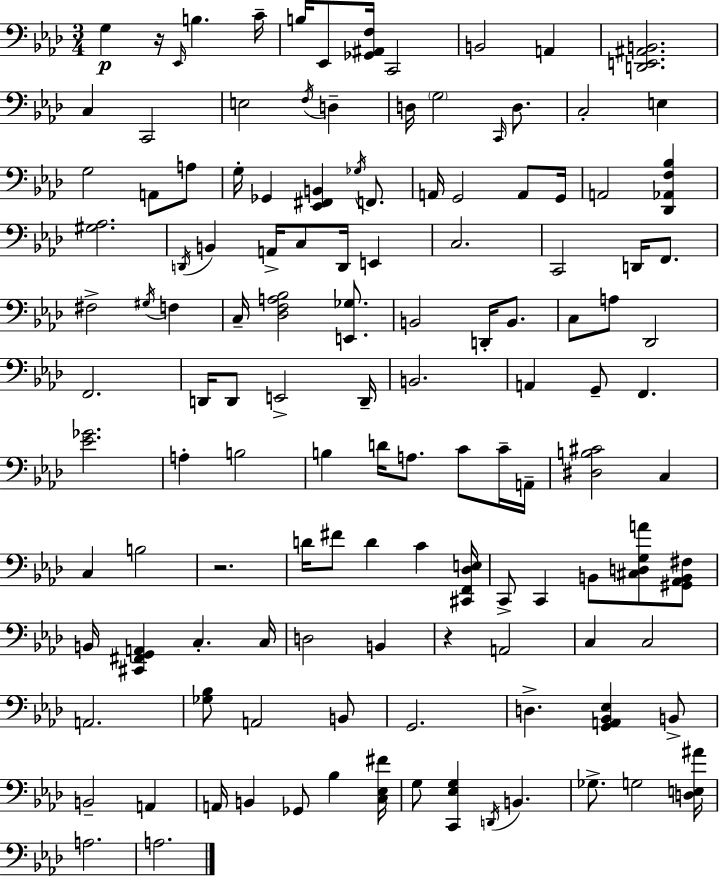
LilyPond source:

{
  \clef bass
  \numericTimeSignature
  \time 3/4
  \key f \minor
  g4\p r16 \grace { ees,16 } b4. c'16-- | b16 ees,8 <ges, ais, f>16 c,2 | b,2 a,4 | <d, e, ais, b,>2. | \break c4 c,2 | e2 \acciaccatura { f16 } d4-- | d16 \parenthesize g2 \grace { c,16 } d8. | c2-. e4 | \break g2 a,8 a8 | g16-. ges,4 <ees, fis, b,>4 \acciaccatura { ges16 } f,8. | a,16 g,2 a,8 g,16 | a,2 <des, aes, f bes>4 | \break <gis aes>2. | \acciaccatura { d,16 } b,4 a,16-> c8 d,16 e,4 | c2. | c,2 d,16 f,8. | \break fis2-> \acciaccatura { gis16 } f4 | c16-- <des f a bes>2 <e, ges>8. | b,2 d,16-. b,8. | c8 a8 des,2 | \break f,2. | d,16 d,8 e,2-> d,16-- | b,2. | a,4 g,8-- f,4. | \break <ees' ges'>2. | a4-. b2 | b4 d'16 a8. c'8 c'16-- a,16-- | <dis b cis'>2 c4 | \break c4 b2 | r2. | d'16 fis'8 d'4 c'4 <cis, f, des e>16 | c,8-> c,4 b,8 <cis d g a'>8 <gis, aes, b, fis>8 | \break b,16 <cis, fis, g, a,>4 c4.-. c16 | d2 b,4 | r4 a,2 | c4 c2 | \break a,2. | <ges bes>8 a,2 b,8 | g,2. | d4.-> <g, a, bes, ees>4 b,8-> | \break b,2-- a,4 | a,16 b,4 ges,8 bes4 <c ees fis'>16 | g8 <c, ees g>4 \acciaccatura { d,16 } b,4. | ges8.-> g2 <d e ais'>16 | \break a2. | a2. | \bar "|."
}